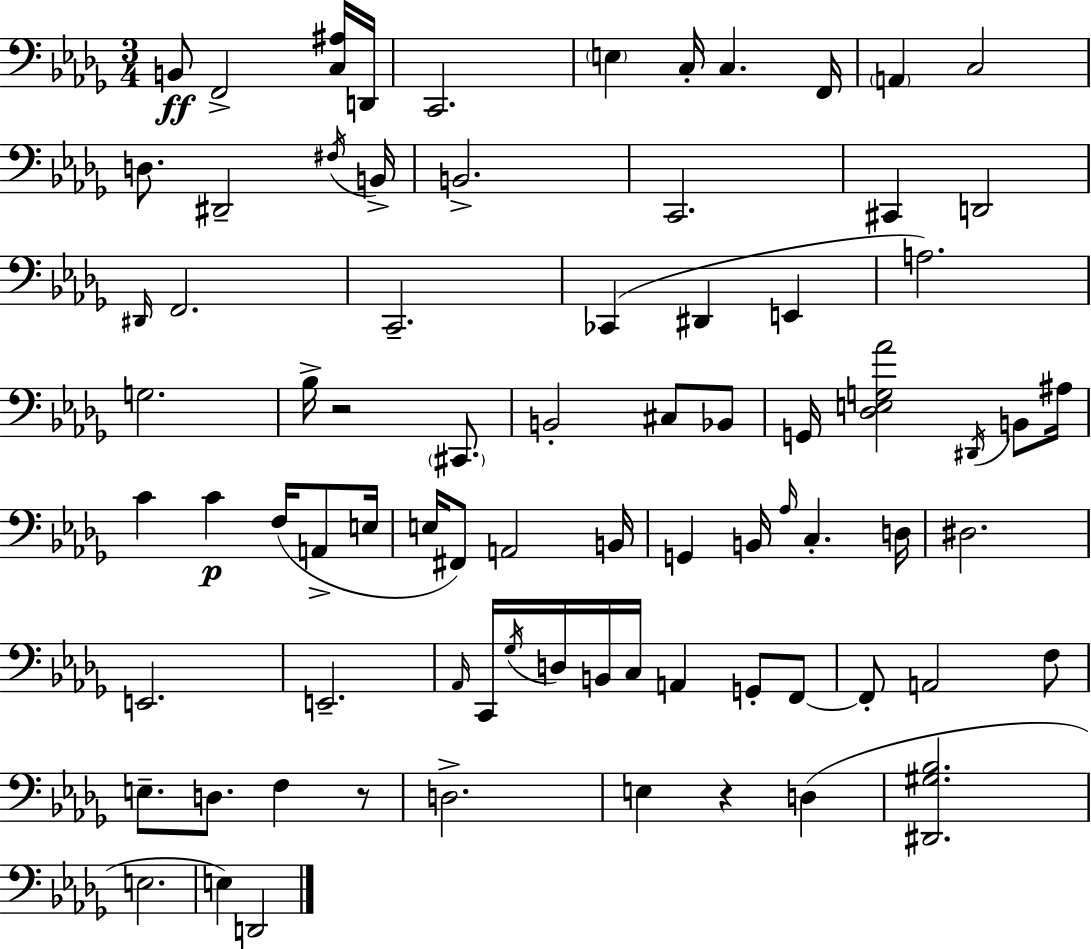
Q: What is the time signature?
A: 3/4